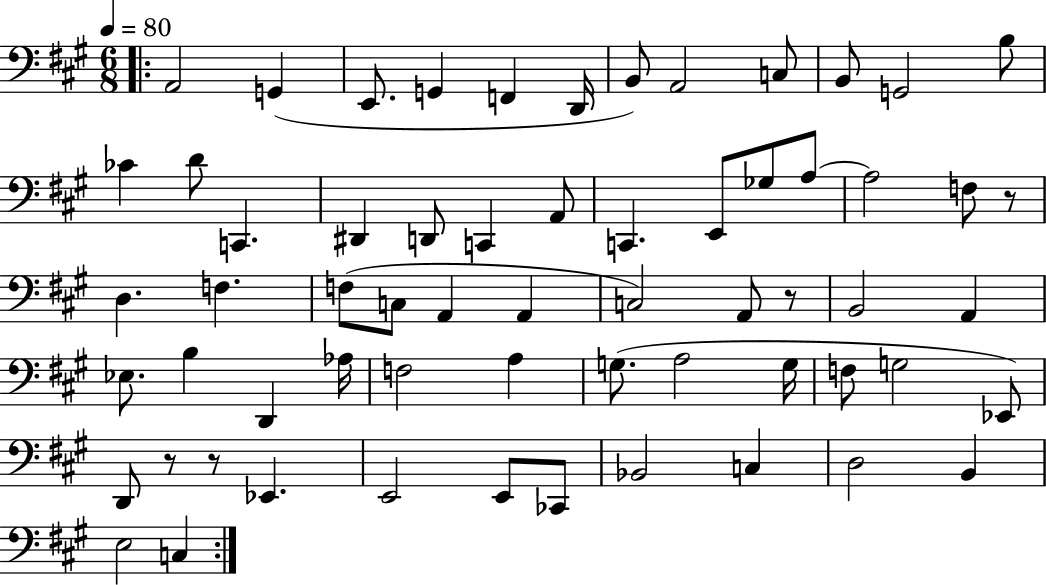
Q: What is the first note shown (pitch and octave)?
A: A2